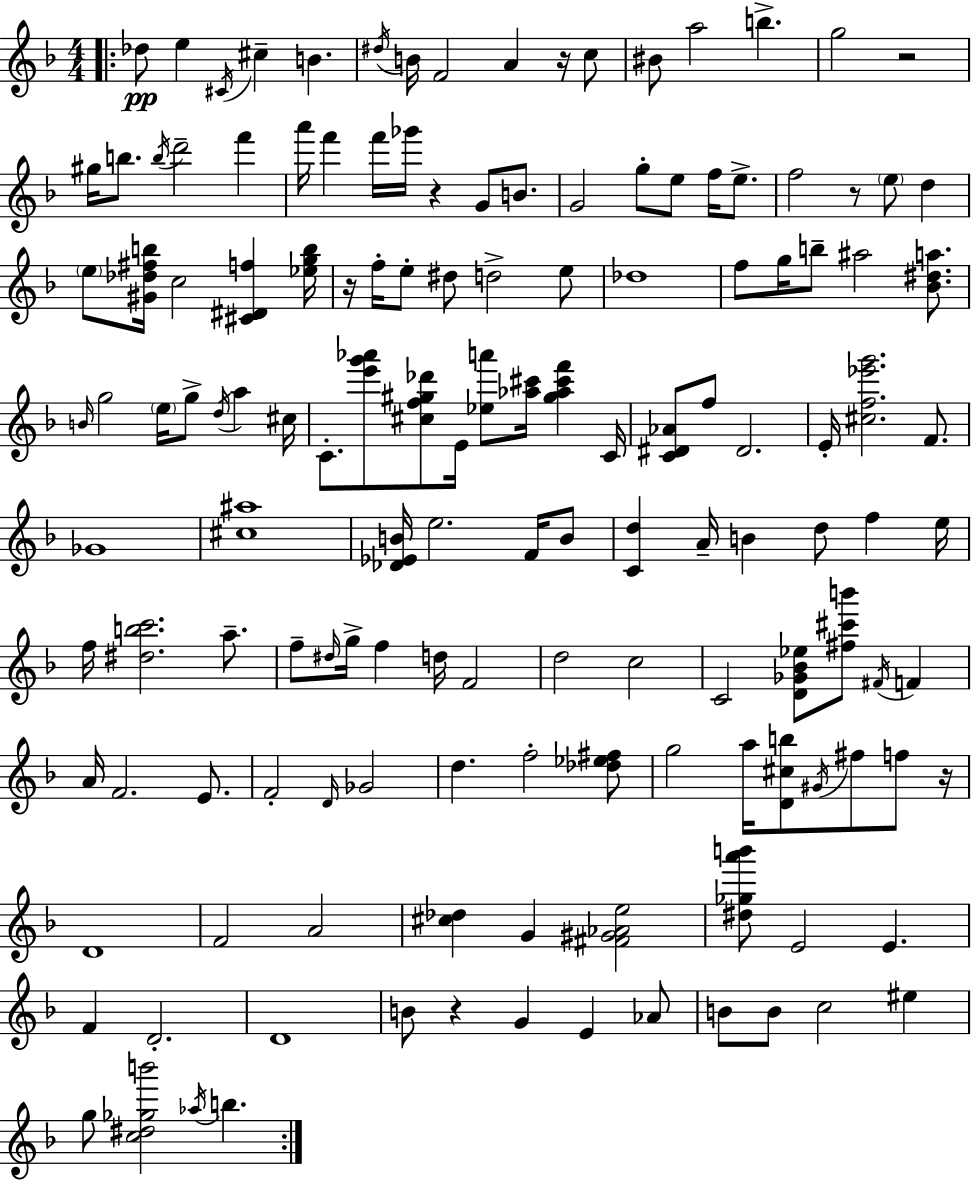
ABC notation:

X:1
T:
M:4/4
L:1/8
K:Dm
|: !pp!_d e2 {/^C/2} !tenuto!^c2 =B3 | {/^d/2} =B/2 F4 A2 z/2 c | ^B a4 !accent!=b3 | g4 z4 |
^g/2 =b3/2 {/=b/2} !tenuto!d'4 f'2 | a'/2 f'2 f'/2 _g'/2 z2 =G =B3/2 | G4 .g e f/2 !accent!e3/2 | f4 z e d2 |
e [^G_d^f=b]/2 c4 [^C^D=f]2 [_e=g=b]/2 | z/2 .f/2 .e ^d !accent!=d4 e | _d8 | f g/2 !tenuto!=b ^a4 [_B^d=a]3/2 |
{=B/2} g4 e/2 !accent!g {/d/2} a2 ^c/2 | .C3/2 [e'g'_a'] [^cf^g_d'] E/2 [_e=a'] [_a^c']/2 [^g_a^c'f']2 =C/2 | [C^D_A] f ^D6 | .E/2 [^cf_e'g']6 F3/2 |
_G8 | [^c^a]8 | [_D_E=B]/2 =e6 F/2 =B | [Cd]2 !tenuto!A/2 =B2 d f2 e/2 |
f/2 [^d=bc']6 !tenuto!a3/2 | !tenuto!f {^d/2} !accent!g/2 f2 =d/2 F4 | d4 c4 | C4 [D_GB_e] [^f^c'=b'] {/^F/2} =F2 |
A/2 F6 E3/2 | .F4 {D/2} _G4 | d3 .f4 [_d_e^f] | g4 a/2 [D^c=b] {/^G/2} ^f =f z/2 |
D8 | F4 A4 | [^c_d]2 G2 [^F^G_Ae]4 | [^d_ga'=b'] E4 E3 |
F2 .D6 | D8 | =B z2 G2 E2 _A | =B =B c4 ^e2 |
g [c^d_g=b']4 {/_a/2} =b3 :|